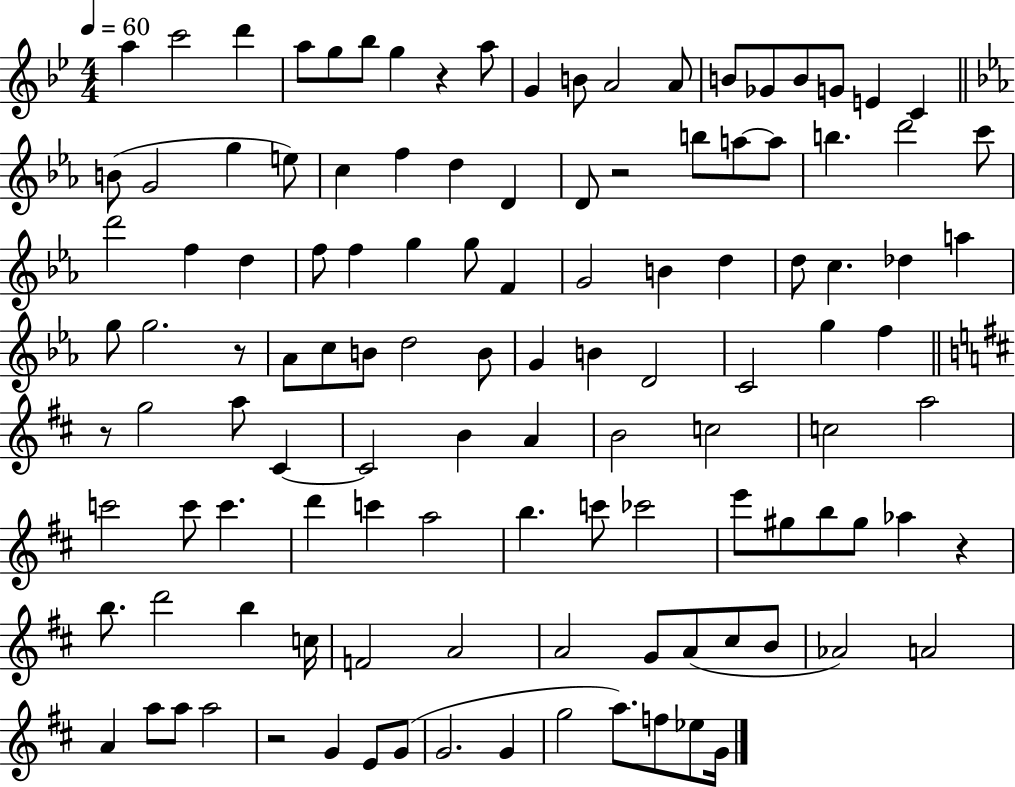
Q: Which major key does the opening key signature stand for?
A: Bb major